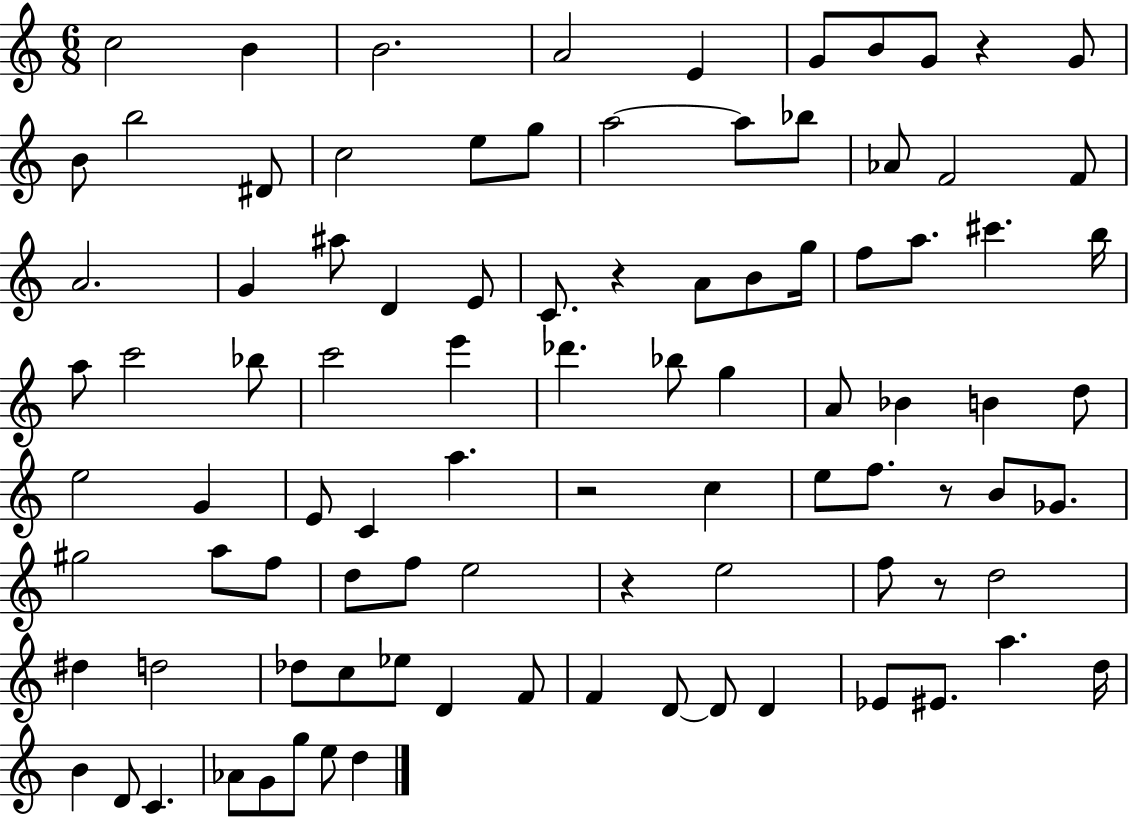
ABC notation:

X:1
T:
M:6/8
L:1/8
K:C
c4 B2 | B6 | A4 E2 | G B G z2 G |
B b4 ^D | c4 e g | a4- a _b | _A F4 F |
A6 | G2 ^a D2 E | C3/2 z2 A B g/2 | f a3/2 ^c'3 b/2 |
a c'4 _b | c'4 e'2 | _d'3 _b g2 | A _B2 =B2 d |
e4 G2 | E C2 a3 | z4 c2 | e f3/2 z B _G3/2 |
^g4 a f | d f e4 | z2 e4 | f z d4 |
^d2 =d4 | _d c _e =D2 F | F2 D- D D2 | _E ^E3/2 a3 d/2 |
B2 D C3 | _A G g e d2 |]